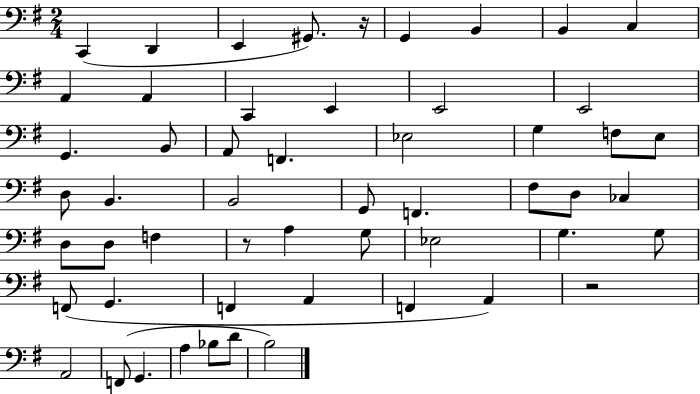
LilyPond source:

{
  \clef bass
  \numericTimeSignature
  \time 2/4
  \key g \major
  c,4( d,4 | e,4 gis,8.) r16 | g,4 b,4 | b,4 c4 | \break a,4 a,4 | c,4 e,4 | e,2 | e,2 | \break g,4. b,8 | a,8 f,4. | ees2 | g4 f8 e8 | \break d8 b,4. | b,2 | g,8 f,4. | fis8 d8 ces4 | \break d8 d8 f4 | r8 a4 g8 | ees2 | g4. g8 | \break f,8( g,4. | f,4 a,4 | f,4 a,4) | r2 | \break a,2 | f,8( g,4. | a4 bes8 d'8 | b2) | \break \bar "|."
}